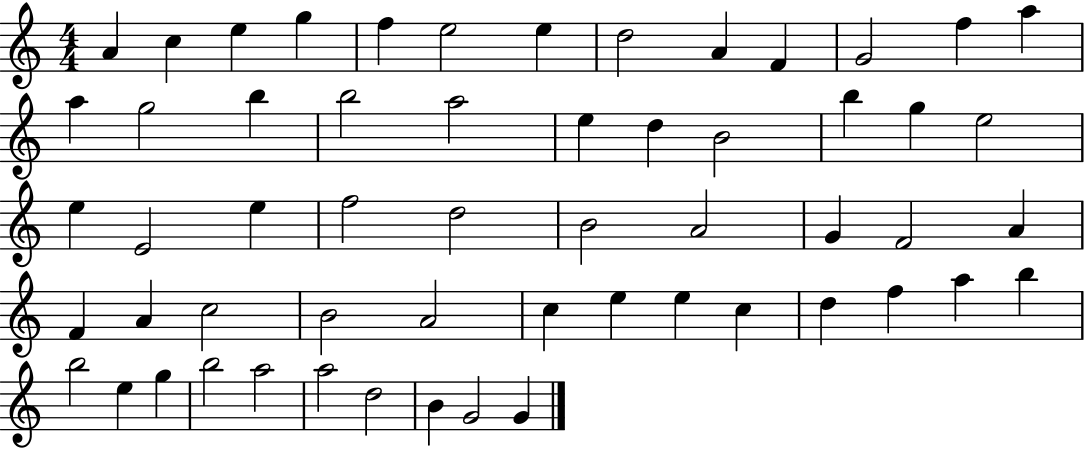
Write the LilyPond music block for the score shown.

{
  \clef treble
  \numericTimeSignature
  \time 4/4
  \key c \major
  a'4 c''4 e''4 g''4 | f''4 e''2 e''4 | d''2 a'4 f'4 | g'2 f''4 a''4 | \break a''4 g''2 b''4 | b''2 a''2 | e''4 d''4 b'2 | b''4 g''4 e''2 | \break e''4 e'2 e''4 | f''2 d''2 | b'2 a'2 | g'4 f'2 a'4 | \break f'4 a'4 c''2 | b'2 a'2 | c''4 e''4 e''4 c''4 | d''4 f''4 a''4 b''4 | \break b''2 e''4 g''4 | b''2 a''2 | a''2 d''2 | b'4 g'2 g'4 | \break \bar "|."
}